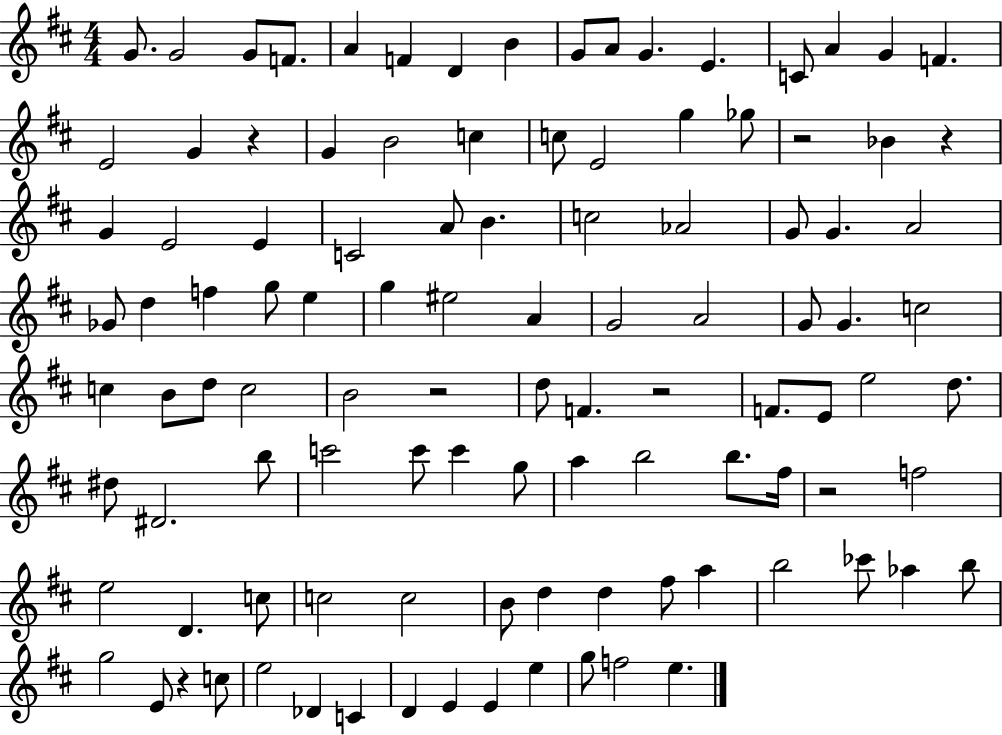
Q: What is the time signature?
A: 4/4